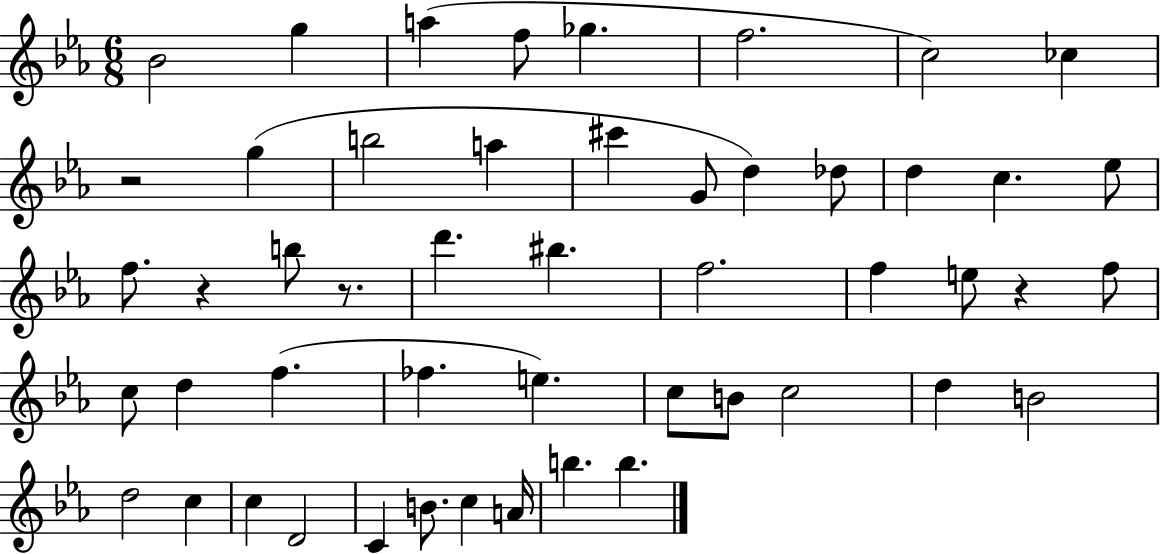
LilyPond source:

{
  \clef treble
  \numericTimeSignature
  \time 6/8
  \key ees \major
  bes'2 g''4 | a''4( f''8 ges''4. | f''2. | c''2) ces''4 | \break r2 g''4( | b''2 a''4 | cis'''4 g'8 d''4) des''8 | d''4 c''4. ees''8 | \break f''8. r4 b''8 r8. | d'''4. bis''4. | f''2. | f''4 e''8 r4 f''8 | \break c''8 d''4 f''4.( | fes''4. e''4.) | c''8 b'8 c''2 | d''4 b'2 | \break d''2 c''4 | c''4 d'2 | c'4 b'8. c''4 a'16 | b''4. b''4. | \break \bar "|."
}